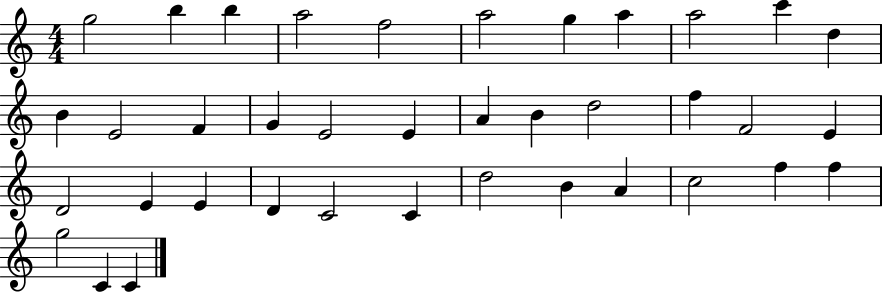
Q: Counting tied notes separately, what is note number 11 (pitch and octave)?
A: D5